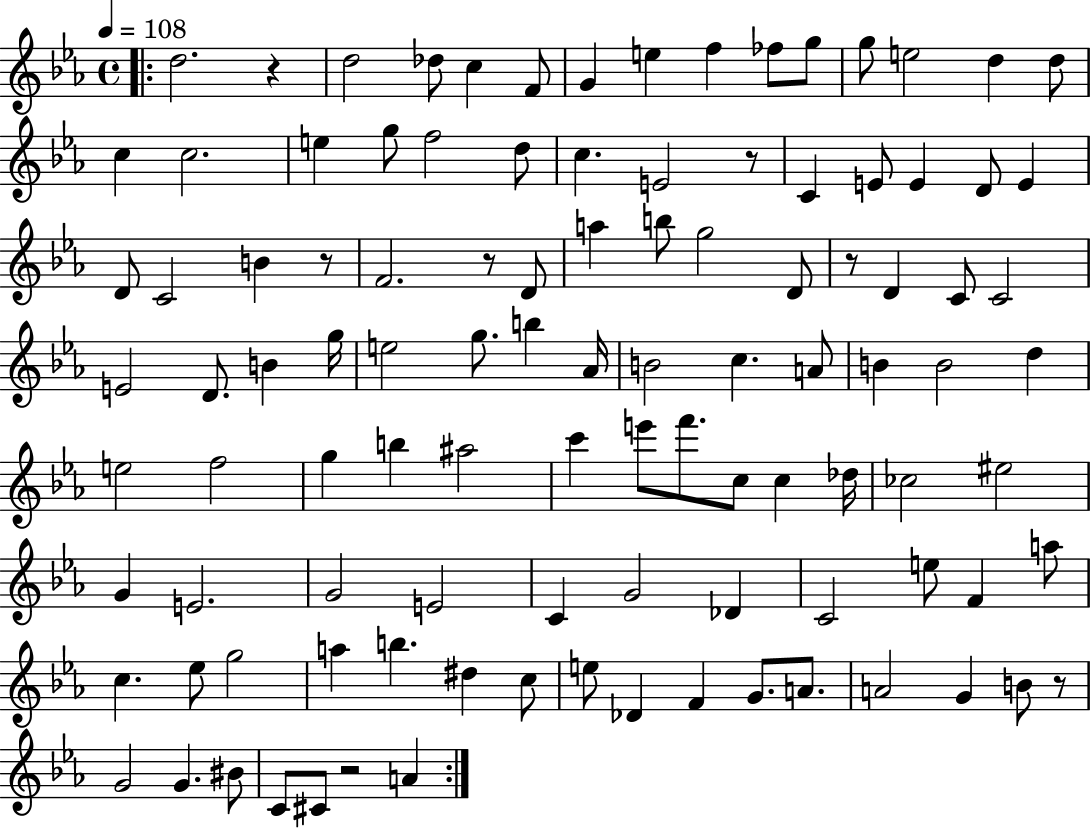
D5/h. R/q D5/h Db5/e C5/q F4/e G4/q E5/q F5/q Fb5/e G5/e G5/e E5/h D5/q D5/e C5/q C5/h. E5/q G5/e F5/h D5/e C5/q. E4/h R/e C4/q E4/e E4/q D4/e E4/q D4/e C4/h B4/q R/e F4/h. R/e D4/e A5/q B5/e G5/h D4/e R/e D4/q C4/e C4/h E4/h D4/e. B4/q G5/s E5/h G5/e. B5/q Ab4/s B4/h C5/q. A4/e B4/q B4/h D5/q E5/h F5/h G5/q B5/q A#5/h C6/q E6/e F6/e. C5/e C5/q Db5/s Cb5/h E#5/h G4/q E4/h. G4/h E4/h C4/q G4/h Db4/q C4/h E5/e F4/q A5/e C5/q. Eb5/e G5/h A5/q B5/q. D#5/q C5/e E5/e Db4/q F4/q G4/e. A4/e. A4/h G4/q B4/e R/e G4/h G4/q. B#4/e C4/e C#4/e R/h A4/q